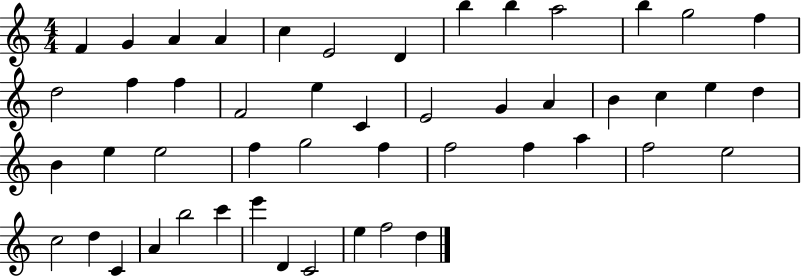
{
  \clef treble
  \numericTimeSignature
  \time 4/4
  \key c \major
  f'4 g'4 a'4 a'4 | c''4 e'2 d'4 | b''4 b''4 a''2 | b''4 g''2 f''4 | \break d''2 f''4 f''4 | f'2 e''4 c'4 | e'2 g'4 a'4 | b'4 c''4 e''4 d''4 | \break b'4 e''4 e''2 | f''4 g''2 f''4 | f''2 f''4 a''4 | f''2 e''2 | \break c''2 d''4 c'4 | a'4 b''2 c'''4 | e'''4 d'4 c'2 | e''4 f''2 d''4 | \break \bar "|."
}